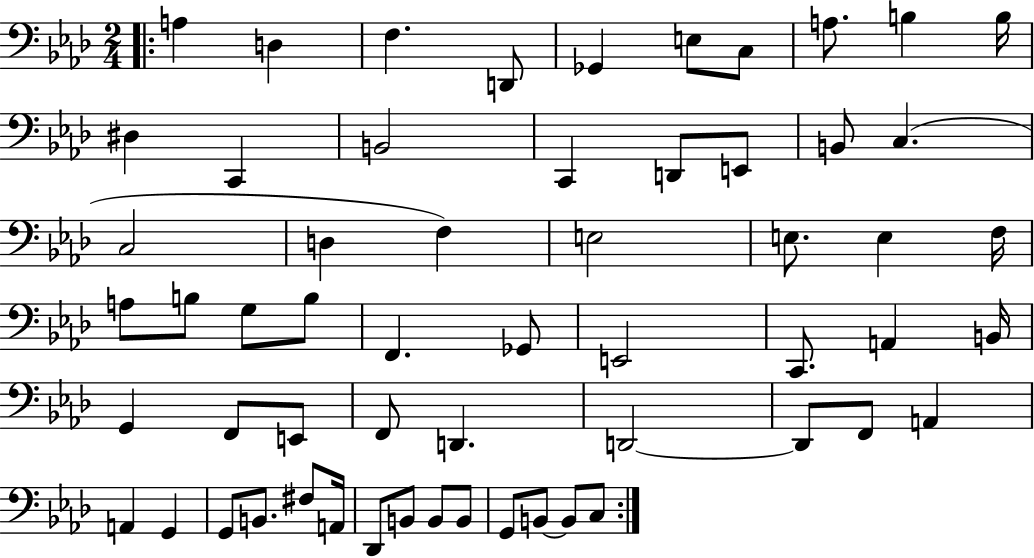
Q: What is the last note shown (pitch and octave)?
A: C3